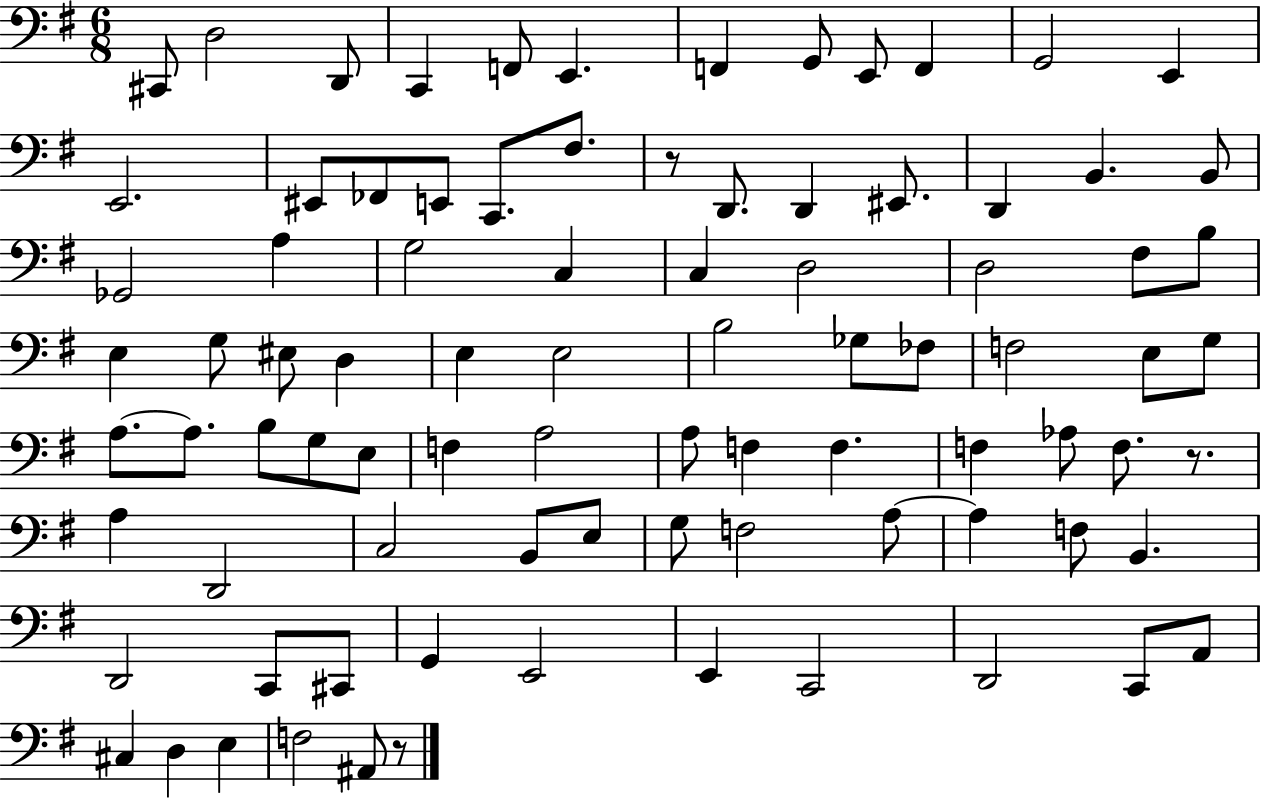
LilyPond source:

{
  \clef bass
  \numericTimeSignature
  \time 6/8
  \key g \major
  cis,8 d2 d,8 | c,4 f,8 e,4. | f,4 g,8 e,8 f,4 | g,2 e,4 | \break e,2. | eis,8 fes,8 e,8 c,8. fis8. | r8 d,8. d,4 eis,8. | d,4 b,4. b,8 | \break ges,2 a4 | g2 c4 | c4 d2 | d2 fis8 b8 | \break e4 g8 eis8 d4 | e4 e2 | b2 ges8 fes8 | f2 e8 g8 | \break a8.~ a8. b8 g8 e8 | f4 a2 | a8 f4 f4. | f4 aes8 f8. r8. | \break a4 d,2 | c2 b,8 e8 | g8 f2 a8~ | a4 f8 b,4. | \break d,2 c,8 cis,8 | g,4 e,2 | e,4 c,2 | d,2 c,8 a,8 | \break cis4 d4 e4 | f2 ais,8 r8 | \bar "|."
}